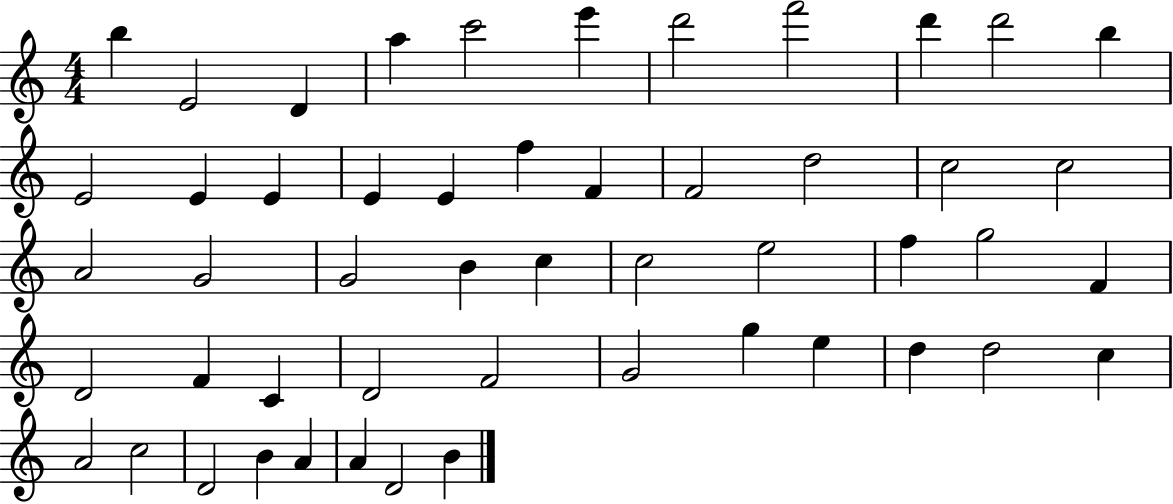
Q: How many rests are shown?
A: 0